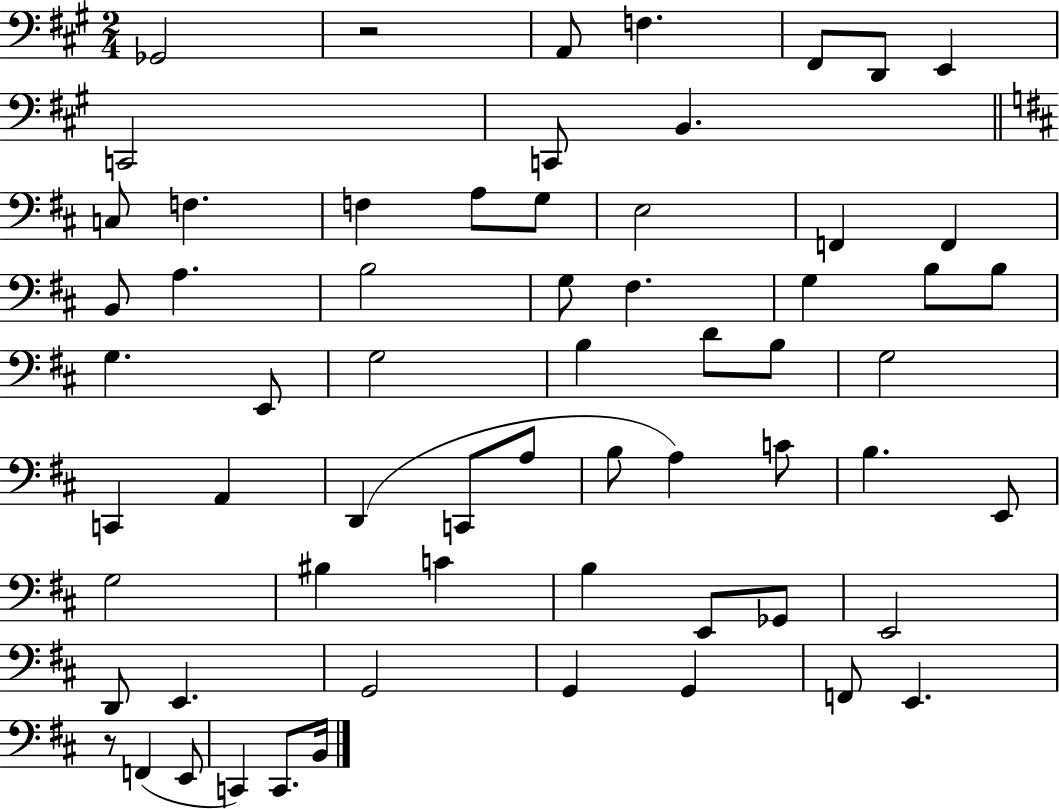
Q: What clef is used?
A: bass